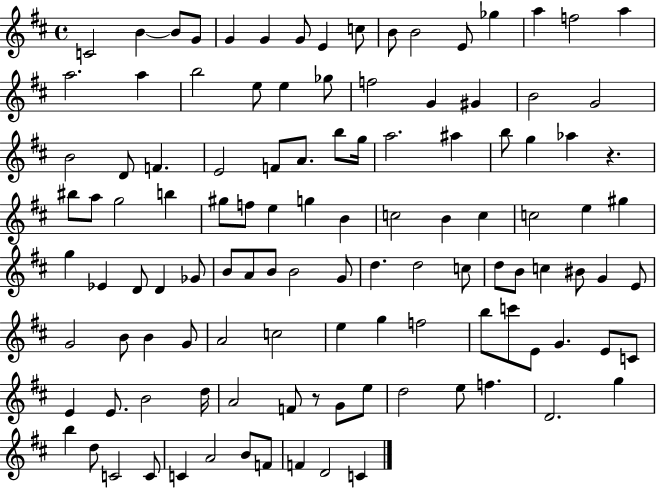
C4/h B4/q B4/e G4/e G4/q G4/q G4/e E4/q C5/e B4/e B4/h E4/e Gb5/q A5/q F5/h A5/q A5/h. A5/q B5/h E5/e E5/q Gb5/e F5/h G4/q G#4/q B4/h G4/h B4/h D4/e F4/q. E4/h F4/e A4/e. B5/e G5/s A5/h. A#5/q B5/e G5/q Ab5/q R/q. B#5/e A5/e G5/h B5/q G#5/e F5/e E5/q G5/q B4/q C5/h B4/q C5/q C5/h E5/q G#5/q G5/q Eb4/q D4/e D4/q Gb4/e B4/e A4/e B4/e B4/h G4/e D5/q. D5/h C5/e D5/e B4/e C5/q B#4/e G4/q E4/e G4/h B4/e B4/q G4/e A4/h C5/h E5/q G5/q F5/h B5/e C6/e E4/e G4/q. E4/e C4/e E4/q E4/e. B4/h D5/s A4/h F4/e R/e G4/e E5/e D5/h E5/e F5/q. D4/h. G5/q B5/q D5/e C4/h C4/e C4/q A4/h B4/e F4/e F4/q D4/h C4/q